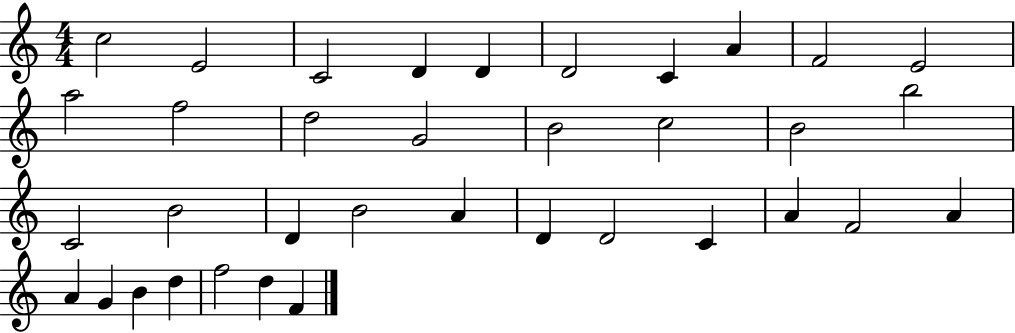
C5/h E4/h C4/h D4/q D4/q D4/h C4/q A4/q F4/h E4/h A5/h F5/h D5/h G4/h B4/h C5/h B4/h B5/h C4/h B4/h D4/q B4/h A4/q D4/q D4/h C4/q A4/q F4/h A4/q A4/q G4/q B4/q D5/q F5/h D5/q F4/q